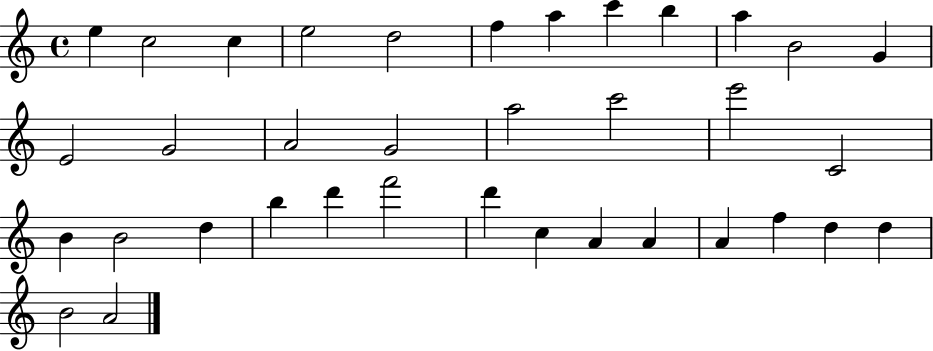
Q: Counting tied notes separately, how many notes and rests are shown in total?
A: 36